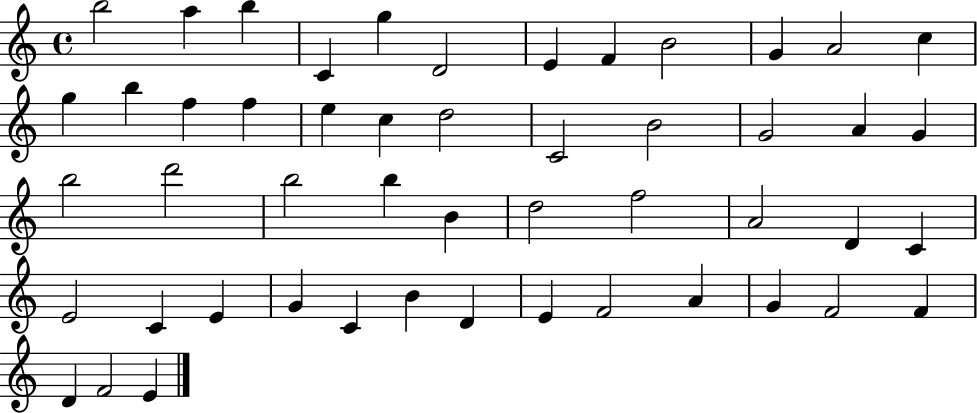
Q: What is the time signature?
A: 4/4